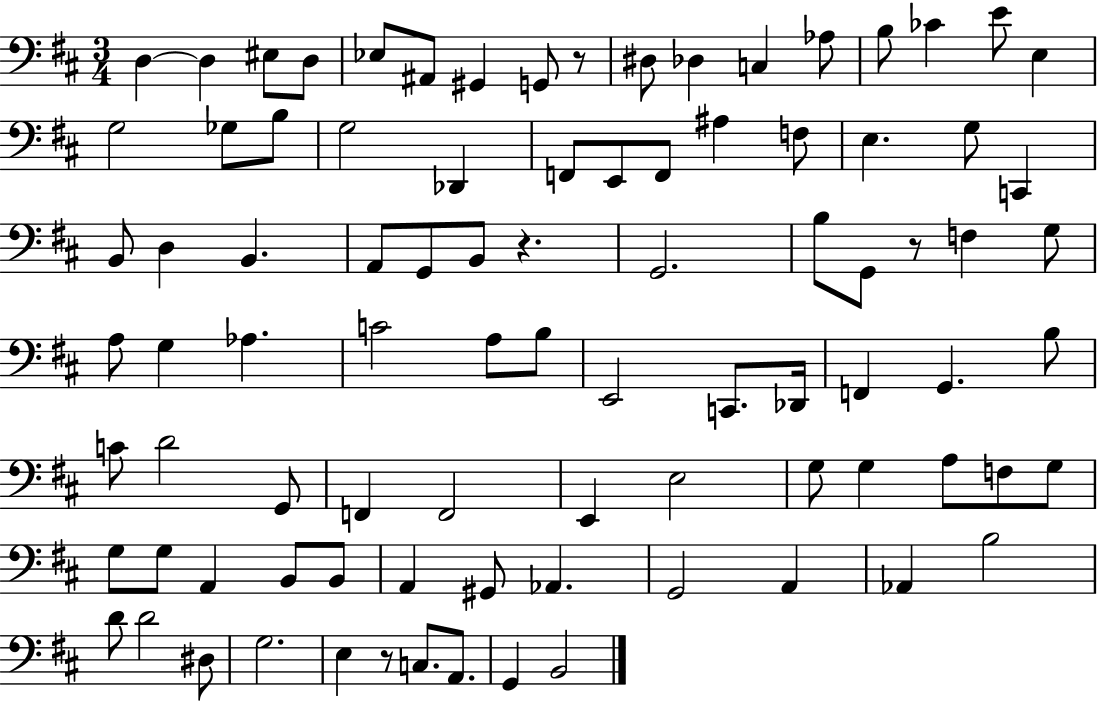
{
  \clef bass
  \numericTimeSignature
  \time 3/4
  \key d \major
  d4~ d4 eis8 d8 | ees8 ais,8 gis,4 g,8 r8 | dis8 des4 c4 aes8 | b8 ces'4 e'8 e4 | \break g2 ges8 b8 | g2 des,4 | f,8 e,8 f,8 ais4 f8 | e4. g8 c,4 | \break b,8 d4 b,4. | a,8 g,8 b,8 r4. | g,2. | b8 g,8 r8 f4 g8 | \break a8 g4 aes4. | c'2 a8 b8 | e,2 c,8. des,16 | f,4 g,4. b8 | \break c'8 d'2 g,8 | f,4 f,2 | e,4 e2 | g8 g4 a8 f8 g8 | \break g8 g8 a,4 b,8 b,8 | a,4 gis,8 aes,4. | g,2 a,4 | aes,4 b2 | \break d'8 d'2 dis8 | g2. | e4 r8 c8. a,8. | g,4 b,2 | \break \bar "|."
}